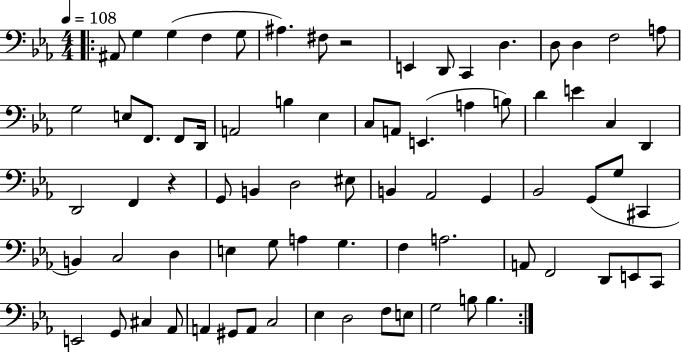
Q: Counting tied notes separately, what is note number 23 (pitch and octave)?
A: Eb3